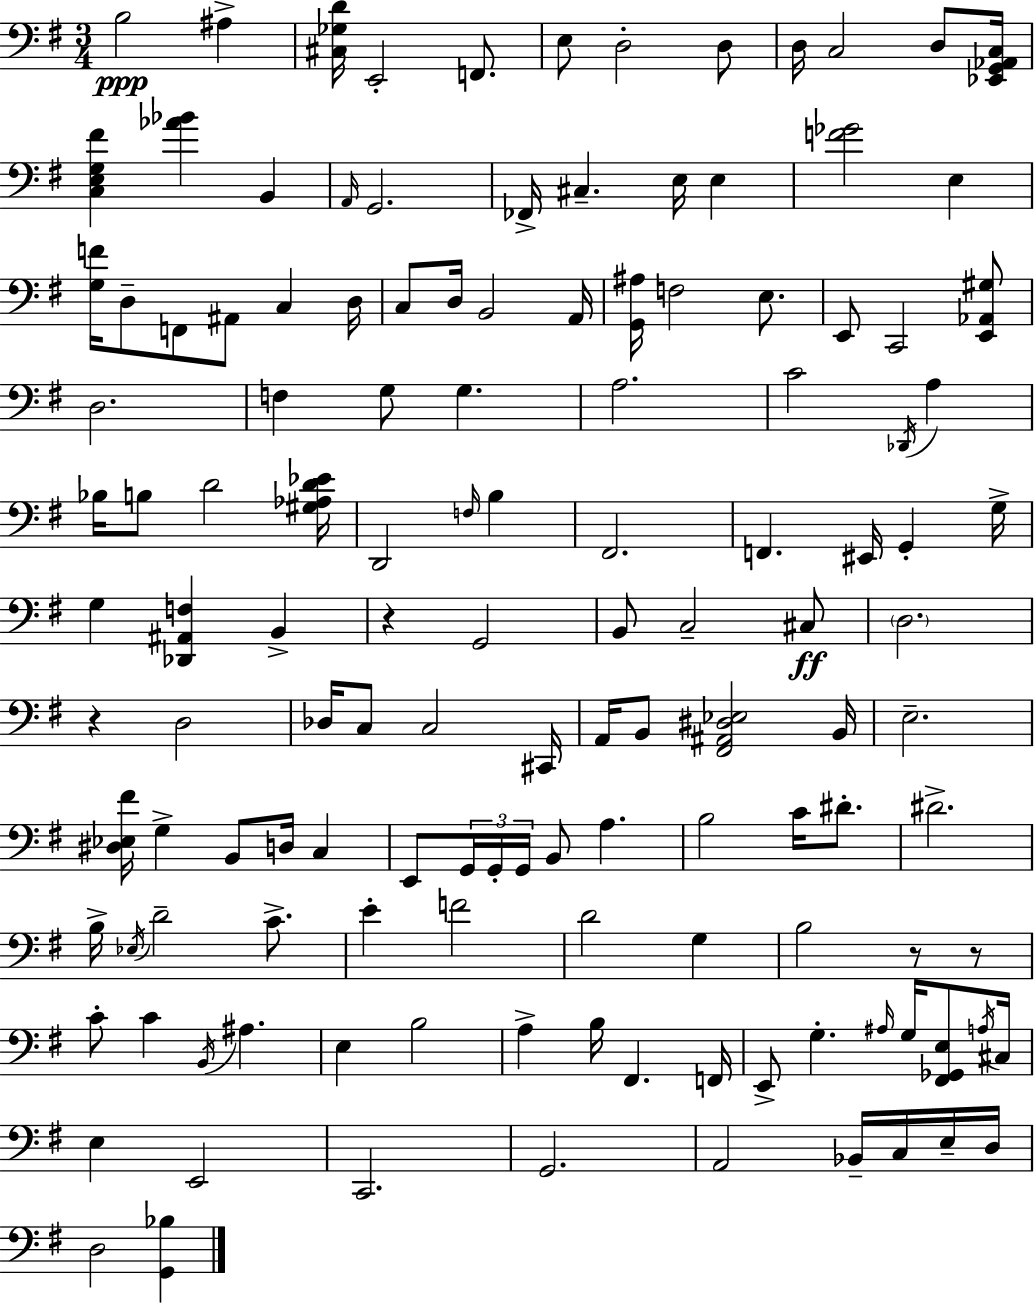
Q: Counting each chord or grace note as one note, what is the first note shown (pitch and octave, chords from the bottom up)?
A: B3